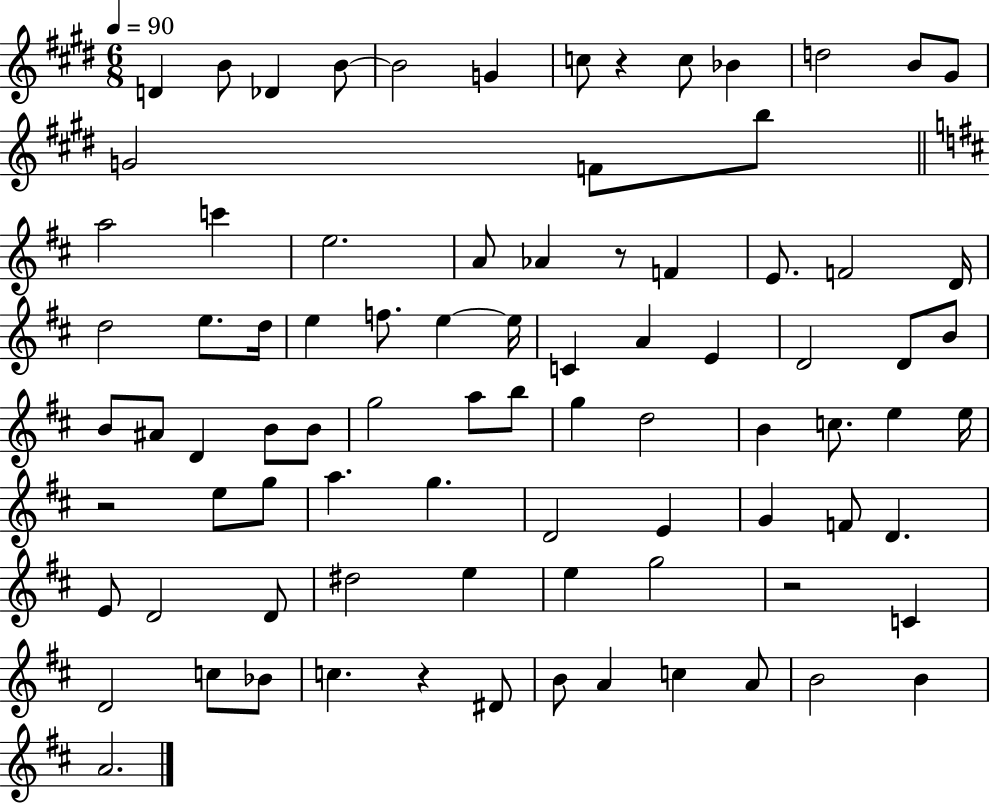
X:1
T:
M:6/8
L:1/8
Q:1/4=90
K:E
=D2 B _D2 B- | B4 =G2 | =c z2 =c _B2 | =d4 B G |
=G4 =F b ||
K:D
a4 =c'2 | e6 | A _A2 z =F2 | E3/2 =F4 D/2 |
d4 e3/2 d/2 | e2 =f3/2 e2- e/2 | =C2 A2 E2 | D4 D B |
B ^A D2 B B | g4 a b | g2 d4 | B2 =c3/2 e2 e/2 |
z4 e g | a3 g3 | D4 E2 | G2 =F D3 |
E D4 D | ^d4 e2 | e2 g4 | z4 =C2 |
D4 =c _B | =c3 z2 ^D | B A2 =c2 A | B4 B2 |
A6 |]